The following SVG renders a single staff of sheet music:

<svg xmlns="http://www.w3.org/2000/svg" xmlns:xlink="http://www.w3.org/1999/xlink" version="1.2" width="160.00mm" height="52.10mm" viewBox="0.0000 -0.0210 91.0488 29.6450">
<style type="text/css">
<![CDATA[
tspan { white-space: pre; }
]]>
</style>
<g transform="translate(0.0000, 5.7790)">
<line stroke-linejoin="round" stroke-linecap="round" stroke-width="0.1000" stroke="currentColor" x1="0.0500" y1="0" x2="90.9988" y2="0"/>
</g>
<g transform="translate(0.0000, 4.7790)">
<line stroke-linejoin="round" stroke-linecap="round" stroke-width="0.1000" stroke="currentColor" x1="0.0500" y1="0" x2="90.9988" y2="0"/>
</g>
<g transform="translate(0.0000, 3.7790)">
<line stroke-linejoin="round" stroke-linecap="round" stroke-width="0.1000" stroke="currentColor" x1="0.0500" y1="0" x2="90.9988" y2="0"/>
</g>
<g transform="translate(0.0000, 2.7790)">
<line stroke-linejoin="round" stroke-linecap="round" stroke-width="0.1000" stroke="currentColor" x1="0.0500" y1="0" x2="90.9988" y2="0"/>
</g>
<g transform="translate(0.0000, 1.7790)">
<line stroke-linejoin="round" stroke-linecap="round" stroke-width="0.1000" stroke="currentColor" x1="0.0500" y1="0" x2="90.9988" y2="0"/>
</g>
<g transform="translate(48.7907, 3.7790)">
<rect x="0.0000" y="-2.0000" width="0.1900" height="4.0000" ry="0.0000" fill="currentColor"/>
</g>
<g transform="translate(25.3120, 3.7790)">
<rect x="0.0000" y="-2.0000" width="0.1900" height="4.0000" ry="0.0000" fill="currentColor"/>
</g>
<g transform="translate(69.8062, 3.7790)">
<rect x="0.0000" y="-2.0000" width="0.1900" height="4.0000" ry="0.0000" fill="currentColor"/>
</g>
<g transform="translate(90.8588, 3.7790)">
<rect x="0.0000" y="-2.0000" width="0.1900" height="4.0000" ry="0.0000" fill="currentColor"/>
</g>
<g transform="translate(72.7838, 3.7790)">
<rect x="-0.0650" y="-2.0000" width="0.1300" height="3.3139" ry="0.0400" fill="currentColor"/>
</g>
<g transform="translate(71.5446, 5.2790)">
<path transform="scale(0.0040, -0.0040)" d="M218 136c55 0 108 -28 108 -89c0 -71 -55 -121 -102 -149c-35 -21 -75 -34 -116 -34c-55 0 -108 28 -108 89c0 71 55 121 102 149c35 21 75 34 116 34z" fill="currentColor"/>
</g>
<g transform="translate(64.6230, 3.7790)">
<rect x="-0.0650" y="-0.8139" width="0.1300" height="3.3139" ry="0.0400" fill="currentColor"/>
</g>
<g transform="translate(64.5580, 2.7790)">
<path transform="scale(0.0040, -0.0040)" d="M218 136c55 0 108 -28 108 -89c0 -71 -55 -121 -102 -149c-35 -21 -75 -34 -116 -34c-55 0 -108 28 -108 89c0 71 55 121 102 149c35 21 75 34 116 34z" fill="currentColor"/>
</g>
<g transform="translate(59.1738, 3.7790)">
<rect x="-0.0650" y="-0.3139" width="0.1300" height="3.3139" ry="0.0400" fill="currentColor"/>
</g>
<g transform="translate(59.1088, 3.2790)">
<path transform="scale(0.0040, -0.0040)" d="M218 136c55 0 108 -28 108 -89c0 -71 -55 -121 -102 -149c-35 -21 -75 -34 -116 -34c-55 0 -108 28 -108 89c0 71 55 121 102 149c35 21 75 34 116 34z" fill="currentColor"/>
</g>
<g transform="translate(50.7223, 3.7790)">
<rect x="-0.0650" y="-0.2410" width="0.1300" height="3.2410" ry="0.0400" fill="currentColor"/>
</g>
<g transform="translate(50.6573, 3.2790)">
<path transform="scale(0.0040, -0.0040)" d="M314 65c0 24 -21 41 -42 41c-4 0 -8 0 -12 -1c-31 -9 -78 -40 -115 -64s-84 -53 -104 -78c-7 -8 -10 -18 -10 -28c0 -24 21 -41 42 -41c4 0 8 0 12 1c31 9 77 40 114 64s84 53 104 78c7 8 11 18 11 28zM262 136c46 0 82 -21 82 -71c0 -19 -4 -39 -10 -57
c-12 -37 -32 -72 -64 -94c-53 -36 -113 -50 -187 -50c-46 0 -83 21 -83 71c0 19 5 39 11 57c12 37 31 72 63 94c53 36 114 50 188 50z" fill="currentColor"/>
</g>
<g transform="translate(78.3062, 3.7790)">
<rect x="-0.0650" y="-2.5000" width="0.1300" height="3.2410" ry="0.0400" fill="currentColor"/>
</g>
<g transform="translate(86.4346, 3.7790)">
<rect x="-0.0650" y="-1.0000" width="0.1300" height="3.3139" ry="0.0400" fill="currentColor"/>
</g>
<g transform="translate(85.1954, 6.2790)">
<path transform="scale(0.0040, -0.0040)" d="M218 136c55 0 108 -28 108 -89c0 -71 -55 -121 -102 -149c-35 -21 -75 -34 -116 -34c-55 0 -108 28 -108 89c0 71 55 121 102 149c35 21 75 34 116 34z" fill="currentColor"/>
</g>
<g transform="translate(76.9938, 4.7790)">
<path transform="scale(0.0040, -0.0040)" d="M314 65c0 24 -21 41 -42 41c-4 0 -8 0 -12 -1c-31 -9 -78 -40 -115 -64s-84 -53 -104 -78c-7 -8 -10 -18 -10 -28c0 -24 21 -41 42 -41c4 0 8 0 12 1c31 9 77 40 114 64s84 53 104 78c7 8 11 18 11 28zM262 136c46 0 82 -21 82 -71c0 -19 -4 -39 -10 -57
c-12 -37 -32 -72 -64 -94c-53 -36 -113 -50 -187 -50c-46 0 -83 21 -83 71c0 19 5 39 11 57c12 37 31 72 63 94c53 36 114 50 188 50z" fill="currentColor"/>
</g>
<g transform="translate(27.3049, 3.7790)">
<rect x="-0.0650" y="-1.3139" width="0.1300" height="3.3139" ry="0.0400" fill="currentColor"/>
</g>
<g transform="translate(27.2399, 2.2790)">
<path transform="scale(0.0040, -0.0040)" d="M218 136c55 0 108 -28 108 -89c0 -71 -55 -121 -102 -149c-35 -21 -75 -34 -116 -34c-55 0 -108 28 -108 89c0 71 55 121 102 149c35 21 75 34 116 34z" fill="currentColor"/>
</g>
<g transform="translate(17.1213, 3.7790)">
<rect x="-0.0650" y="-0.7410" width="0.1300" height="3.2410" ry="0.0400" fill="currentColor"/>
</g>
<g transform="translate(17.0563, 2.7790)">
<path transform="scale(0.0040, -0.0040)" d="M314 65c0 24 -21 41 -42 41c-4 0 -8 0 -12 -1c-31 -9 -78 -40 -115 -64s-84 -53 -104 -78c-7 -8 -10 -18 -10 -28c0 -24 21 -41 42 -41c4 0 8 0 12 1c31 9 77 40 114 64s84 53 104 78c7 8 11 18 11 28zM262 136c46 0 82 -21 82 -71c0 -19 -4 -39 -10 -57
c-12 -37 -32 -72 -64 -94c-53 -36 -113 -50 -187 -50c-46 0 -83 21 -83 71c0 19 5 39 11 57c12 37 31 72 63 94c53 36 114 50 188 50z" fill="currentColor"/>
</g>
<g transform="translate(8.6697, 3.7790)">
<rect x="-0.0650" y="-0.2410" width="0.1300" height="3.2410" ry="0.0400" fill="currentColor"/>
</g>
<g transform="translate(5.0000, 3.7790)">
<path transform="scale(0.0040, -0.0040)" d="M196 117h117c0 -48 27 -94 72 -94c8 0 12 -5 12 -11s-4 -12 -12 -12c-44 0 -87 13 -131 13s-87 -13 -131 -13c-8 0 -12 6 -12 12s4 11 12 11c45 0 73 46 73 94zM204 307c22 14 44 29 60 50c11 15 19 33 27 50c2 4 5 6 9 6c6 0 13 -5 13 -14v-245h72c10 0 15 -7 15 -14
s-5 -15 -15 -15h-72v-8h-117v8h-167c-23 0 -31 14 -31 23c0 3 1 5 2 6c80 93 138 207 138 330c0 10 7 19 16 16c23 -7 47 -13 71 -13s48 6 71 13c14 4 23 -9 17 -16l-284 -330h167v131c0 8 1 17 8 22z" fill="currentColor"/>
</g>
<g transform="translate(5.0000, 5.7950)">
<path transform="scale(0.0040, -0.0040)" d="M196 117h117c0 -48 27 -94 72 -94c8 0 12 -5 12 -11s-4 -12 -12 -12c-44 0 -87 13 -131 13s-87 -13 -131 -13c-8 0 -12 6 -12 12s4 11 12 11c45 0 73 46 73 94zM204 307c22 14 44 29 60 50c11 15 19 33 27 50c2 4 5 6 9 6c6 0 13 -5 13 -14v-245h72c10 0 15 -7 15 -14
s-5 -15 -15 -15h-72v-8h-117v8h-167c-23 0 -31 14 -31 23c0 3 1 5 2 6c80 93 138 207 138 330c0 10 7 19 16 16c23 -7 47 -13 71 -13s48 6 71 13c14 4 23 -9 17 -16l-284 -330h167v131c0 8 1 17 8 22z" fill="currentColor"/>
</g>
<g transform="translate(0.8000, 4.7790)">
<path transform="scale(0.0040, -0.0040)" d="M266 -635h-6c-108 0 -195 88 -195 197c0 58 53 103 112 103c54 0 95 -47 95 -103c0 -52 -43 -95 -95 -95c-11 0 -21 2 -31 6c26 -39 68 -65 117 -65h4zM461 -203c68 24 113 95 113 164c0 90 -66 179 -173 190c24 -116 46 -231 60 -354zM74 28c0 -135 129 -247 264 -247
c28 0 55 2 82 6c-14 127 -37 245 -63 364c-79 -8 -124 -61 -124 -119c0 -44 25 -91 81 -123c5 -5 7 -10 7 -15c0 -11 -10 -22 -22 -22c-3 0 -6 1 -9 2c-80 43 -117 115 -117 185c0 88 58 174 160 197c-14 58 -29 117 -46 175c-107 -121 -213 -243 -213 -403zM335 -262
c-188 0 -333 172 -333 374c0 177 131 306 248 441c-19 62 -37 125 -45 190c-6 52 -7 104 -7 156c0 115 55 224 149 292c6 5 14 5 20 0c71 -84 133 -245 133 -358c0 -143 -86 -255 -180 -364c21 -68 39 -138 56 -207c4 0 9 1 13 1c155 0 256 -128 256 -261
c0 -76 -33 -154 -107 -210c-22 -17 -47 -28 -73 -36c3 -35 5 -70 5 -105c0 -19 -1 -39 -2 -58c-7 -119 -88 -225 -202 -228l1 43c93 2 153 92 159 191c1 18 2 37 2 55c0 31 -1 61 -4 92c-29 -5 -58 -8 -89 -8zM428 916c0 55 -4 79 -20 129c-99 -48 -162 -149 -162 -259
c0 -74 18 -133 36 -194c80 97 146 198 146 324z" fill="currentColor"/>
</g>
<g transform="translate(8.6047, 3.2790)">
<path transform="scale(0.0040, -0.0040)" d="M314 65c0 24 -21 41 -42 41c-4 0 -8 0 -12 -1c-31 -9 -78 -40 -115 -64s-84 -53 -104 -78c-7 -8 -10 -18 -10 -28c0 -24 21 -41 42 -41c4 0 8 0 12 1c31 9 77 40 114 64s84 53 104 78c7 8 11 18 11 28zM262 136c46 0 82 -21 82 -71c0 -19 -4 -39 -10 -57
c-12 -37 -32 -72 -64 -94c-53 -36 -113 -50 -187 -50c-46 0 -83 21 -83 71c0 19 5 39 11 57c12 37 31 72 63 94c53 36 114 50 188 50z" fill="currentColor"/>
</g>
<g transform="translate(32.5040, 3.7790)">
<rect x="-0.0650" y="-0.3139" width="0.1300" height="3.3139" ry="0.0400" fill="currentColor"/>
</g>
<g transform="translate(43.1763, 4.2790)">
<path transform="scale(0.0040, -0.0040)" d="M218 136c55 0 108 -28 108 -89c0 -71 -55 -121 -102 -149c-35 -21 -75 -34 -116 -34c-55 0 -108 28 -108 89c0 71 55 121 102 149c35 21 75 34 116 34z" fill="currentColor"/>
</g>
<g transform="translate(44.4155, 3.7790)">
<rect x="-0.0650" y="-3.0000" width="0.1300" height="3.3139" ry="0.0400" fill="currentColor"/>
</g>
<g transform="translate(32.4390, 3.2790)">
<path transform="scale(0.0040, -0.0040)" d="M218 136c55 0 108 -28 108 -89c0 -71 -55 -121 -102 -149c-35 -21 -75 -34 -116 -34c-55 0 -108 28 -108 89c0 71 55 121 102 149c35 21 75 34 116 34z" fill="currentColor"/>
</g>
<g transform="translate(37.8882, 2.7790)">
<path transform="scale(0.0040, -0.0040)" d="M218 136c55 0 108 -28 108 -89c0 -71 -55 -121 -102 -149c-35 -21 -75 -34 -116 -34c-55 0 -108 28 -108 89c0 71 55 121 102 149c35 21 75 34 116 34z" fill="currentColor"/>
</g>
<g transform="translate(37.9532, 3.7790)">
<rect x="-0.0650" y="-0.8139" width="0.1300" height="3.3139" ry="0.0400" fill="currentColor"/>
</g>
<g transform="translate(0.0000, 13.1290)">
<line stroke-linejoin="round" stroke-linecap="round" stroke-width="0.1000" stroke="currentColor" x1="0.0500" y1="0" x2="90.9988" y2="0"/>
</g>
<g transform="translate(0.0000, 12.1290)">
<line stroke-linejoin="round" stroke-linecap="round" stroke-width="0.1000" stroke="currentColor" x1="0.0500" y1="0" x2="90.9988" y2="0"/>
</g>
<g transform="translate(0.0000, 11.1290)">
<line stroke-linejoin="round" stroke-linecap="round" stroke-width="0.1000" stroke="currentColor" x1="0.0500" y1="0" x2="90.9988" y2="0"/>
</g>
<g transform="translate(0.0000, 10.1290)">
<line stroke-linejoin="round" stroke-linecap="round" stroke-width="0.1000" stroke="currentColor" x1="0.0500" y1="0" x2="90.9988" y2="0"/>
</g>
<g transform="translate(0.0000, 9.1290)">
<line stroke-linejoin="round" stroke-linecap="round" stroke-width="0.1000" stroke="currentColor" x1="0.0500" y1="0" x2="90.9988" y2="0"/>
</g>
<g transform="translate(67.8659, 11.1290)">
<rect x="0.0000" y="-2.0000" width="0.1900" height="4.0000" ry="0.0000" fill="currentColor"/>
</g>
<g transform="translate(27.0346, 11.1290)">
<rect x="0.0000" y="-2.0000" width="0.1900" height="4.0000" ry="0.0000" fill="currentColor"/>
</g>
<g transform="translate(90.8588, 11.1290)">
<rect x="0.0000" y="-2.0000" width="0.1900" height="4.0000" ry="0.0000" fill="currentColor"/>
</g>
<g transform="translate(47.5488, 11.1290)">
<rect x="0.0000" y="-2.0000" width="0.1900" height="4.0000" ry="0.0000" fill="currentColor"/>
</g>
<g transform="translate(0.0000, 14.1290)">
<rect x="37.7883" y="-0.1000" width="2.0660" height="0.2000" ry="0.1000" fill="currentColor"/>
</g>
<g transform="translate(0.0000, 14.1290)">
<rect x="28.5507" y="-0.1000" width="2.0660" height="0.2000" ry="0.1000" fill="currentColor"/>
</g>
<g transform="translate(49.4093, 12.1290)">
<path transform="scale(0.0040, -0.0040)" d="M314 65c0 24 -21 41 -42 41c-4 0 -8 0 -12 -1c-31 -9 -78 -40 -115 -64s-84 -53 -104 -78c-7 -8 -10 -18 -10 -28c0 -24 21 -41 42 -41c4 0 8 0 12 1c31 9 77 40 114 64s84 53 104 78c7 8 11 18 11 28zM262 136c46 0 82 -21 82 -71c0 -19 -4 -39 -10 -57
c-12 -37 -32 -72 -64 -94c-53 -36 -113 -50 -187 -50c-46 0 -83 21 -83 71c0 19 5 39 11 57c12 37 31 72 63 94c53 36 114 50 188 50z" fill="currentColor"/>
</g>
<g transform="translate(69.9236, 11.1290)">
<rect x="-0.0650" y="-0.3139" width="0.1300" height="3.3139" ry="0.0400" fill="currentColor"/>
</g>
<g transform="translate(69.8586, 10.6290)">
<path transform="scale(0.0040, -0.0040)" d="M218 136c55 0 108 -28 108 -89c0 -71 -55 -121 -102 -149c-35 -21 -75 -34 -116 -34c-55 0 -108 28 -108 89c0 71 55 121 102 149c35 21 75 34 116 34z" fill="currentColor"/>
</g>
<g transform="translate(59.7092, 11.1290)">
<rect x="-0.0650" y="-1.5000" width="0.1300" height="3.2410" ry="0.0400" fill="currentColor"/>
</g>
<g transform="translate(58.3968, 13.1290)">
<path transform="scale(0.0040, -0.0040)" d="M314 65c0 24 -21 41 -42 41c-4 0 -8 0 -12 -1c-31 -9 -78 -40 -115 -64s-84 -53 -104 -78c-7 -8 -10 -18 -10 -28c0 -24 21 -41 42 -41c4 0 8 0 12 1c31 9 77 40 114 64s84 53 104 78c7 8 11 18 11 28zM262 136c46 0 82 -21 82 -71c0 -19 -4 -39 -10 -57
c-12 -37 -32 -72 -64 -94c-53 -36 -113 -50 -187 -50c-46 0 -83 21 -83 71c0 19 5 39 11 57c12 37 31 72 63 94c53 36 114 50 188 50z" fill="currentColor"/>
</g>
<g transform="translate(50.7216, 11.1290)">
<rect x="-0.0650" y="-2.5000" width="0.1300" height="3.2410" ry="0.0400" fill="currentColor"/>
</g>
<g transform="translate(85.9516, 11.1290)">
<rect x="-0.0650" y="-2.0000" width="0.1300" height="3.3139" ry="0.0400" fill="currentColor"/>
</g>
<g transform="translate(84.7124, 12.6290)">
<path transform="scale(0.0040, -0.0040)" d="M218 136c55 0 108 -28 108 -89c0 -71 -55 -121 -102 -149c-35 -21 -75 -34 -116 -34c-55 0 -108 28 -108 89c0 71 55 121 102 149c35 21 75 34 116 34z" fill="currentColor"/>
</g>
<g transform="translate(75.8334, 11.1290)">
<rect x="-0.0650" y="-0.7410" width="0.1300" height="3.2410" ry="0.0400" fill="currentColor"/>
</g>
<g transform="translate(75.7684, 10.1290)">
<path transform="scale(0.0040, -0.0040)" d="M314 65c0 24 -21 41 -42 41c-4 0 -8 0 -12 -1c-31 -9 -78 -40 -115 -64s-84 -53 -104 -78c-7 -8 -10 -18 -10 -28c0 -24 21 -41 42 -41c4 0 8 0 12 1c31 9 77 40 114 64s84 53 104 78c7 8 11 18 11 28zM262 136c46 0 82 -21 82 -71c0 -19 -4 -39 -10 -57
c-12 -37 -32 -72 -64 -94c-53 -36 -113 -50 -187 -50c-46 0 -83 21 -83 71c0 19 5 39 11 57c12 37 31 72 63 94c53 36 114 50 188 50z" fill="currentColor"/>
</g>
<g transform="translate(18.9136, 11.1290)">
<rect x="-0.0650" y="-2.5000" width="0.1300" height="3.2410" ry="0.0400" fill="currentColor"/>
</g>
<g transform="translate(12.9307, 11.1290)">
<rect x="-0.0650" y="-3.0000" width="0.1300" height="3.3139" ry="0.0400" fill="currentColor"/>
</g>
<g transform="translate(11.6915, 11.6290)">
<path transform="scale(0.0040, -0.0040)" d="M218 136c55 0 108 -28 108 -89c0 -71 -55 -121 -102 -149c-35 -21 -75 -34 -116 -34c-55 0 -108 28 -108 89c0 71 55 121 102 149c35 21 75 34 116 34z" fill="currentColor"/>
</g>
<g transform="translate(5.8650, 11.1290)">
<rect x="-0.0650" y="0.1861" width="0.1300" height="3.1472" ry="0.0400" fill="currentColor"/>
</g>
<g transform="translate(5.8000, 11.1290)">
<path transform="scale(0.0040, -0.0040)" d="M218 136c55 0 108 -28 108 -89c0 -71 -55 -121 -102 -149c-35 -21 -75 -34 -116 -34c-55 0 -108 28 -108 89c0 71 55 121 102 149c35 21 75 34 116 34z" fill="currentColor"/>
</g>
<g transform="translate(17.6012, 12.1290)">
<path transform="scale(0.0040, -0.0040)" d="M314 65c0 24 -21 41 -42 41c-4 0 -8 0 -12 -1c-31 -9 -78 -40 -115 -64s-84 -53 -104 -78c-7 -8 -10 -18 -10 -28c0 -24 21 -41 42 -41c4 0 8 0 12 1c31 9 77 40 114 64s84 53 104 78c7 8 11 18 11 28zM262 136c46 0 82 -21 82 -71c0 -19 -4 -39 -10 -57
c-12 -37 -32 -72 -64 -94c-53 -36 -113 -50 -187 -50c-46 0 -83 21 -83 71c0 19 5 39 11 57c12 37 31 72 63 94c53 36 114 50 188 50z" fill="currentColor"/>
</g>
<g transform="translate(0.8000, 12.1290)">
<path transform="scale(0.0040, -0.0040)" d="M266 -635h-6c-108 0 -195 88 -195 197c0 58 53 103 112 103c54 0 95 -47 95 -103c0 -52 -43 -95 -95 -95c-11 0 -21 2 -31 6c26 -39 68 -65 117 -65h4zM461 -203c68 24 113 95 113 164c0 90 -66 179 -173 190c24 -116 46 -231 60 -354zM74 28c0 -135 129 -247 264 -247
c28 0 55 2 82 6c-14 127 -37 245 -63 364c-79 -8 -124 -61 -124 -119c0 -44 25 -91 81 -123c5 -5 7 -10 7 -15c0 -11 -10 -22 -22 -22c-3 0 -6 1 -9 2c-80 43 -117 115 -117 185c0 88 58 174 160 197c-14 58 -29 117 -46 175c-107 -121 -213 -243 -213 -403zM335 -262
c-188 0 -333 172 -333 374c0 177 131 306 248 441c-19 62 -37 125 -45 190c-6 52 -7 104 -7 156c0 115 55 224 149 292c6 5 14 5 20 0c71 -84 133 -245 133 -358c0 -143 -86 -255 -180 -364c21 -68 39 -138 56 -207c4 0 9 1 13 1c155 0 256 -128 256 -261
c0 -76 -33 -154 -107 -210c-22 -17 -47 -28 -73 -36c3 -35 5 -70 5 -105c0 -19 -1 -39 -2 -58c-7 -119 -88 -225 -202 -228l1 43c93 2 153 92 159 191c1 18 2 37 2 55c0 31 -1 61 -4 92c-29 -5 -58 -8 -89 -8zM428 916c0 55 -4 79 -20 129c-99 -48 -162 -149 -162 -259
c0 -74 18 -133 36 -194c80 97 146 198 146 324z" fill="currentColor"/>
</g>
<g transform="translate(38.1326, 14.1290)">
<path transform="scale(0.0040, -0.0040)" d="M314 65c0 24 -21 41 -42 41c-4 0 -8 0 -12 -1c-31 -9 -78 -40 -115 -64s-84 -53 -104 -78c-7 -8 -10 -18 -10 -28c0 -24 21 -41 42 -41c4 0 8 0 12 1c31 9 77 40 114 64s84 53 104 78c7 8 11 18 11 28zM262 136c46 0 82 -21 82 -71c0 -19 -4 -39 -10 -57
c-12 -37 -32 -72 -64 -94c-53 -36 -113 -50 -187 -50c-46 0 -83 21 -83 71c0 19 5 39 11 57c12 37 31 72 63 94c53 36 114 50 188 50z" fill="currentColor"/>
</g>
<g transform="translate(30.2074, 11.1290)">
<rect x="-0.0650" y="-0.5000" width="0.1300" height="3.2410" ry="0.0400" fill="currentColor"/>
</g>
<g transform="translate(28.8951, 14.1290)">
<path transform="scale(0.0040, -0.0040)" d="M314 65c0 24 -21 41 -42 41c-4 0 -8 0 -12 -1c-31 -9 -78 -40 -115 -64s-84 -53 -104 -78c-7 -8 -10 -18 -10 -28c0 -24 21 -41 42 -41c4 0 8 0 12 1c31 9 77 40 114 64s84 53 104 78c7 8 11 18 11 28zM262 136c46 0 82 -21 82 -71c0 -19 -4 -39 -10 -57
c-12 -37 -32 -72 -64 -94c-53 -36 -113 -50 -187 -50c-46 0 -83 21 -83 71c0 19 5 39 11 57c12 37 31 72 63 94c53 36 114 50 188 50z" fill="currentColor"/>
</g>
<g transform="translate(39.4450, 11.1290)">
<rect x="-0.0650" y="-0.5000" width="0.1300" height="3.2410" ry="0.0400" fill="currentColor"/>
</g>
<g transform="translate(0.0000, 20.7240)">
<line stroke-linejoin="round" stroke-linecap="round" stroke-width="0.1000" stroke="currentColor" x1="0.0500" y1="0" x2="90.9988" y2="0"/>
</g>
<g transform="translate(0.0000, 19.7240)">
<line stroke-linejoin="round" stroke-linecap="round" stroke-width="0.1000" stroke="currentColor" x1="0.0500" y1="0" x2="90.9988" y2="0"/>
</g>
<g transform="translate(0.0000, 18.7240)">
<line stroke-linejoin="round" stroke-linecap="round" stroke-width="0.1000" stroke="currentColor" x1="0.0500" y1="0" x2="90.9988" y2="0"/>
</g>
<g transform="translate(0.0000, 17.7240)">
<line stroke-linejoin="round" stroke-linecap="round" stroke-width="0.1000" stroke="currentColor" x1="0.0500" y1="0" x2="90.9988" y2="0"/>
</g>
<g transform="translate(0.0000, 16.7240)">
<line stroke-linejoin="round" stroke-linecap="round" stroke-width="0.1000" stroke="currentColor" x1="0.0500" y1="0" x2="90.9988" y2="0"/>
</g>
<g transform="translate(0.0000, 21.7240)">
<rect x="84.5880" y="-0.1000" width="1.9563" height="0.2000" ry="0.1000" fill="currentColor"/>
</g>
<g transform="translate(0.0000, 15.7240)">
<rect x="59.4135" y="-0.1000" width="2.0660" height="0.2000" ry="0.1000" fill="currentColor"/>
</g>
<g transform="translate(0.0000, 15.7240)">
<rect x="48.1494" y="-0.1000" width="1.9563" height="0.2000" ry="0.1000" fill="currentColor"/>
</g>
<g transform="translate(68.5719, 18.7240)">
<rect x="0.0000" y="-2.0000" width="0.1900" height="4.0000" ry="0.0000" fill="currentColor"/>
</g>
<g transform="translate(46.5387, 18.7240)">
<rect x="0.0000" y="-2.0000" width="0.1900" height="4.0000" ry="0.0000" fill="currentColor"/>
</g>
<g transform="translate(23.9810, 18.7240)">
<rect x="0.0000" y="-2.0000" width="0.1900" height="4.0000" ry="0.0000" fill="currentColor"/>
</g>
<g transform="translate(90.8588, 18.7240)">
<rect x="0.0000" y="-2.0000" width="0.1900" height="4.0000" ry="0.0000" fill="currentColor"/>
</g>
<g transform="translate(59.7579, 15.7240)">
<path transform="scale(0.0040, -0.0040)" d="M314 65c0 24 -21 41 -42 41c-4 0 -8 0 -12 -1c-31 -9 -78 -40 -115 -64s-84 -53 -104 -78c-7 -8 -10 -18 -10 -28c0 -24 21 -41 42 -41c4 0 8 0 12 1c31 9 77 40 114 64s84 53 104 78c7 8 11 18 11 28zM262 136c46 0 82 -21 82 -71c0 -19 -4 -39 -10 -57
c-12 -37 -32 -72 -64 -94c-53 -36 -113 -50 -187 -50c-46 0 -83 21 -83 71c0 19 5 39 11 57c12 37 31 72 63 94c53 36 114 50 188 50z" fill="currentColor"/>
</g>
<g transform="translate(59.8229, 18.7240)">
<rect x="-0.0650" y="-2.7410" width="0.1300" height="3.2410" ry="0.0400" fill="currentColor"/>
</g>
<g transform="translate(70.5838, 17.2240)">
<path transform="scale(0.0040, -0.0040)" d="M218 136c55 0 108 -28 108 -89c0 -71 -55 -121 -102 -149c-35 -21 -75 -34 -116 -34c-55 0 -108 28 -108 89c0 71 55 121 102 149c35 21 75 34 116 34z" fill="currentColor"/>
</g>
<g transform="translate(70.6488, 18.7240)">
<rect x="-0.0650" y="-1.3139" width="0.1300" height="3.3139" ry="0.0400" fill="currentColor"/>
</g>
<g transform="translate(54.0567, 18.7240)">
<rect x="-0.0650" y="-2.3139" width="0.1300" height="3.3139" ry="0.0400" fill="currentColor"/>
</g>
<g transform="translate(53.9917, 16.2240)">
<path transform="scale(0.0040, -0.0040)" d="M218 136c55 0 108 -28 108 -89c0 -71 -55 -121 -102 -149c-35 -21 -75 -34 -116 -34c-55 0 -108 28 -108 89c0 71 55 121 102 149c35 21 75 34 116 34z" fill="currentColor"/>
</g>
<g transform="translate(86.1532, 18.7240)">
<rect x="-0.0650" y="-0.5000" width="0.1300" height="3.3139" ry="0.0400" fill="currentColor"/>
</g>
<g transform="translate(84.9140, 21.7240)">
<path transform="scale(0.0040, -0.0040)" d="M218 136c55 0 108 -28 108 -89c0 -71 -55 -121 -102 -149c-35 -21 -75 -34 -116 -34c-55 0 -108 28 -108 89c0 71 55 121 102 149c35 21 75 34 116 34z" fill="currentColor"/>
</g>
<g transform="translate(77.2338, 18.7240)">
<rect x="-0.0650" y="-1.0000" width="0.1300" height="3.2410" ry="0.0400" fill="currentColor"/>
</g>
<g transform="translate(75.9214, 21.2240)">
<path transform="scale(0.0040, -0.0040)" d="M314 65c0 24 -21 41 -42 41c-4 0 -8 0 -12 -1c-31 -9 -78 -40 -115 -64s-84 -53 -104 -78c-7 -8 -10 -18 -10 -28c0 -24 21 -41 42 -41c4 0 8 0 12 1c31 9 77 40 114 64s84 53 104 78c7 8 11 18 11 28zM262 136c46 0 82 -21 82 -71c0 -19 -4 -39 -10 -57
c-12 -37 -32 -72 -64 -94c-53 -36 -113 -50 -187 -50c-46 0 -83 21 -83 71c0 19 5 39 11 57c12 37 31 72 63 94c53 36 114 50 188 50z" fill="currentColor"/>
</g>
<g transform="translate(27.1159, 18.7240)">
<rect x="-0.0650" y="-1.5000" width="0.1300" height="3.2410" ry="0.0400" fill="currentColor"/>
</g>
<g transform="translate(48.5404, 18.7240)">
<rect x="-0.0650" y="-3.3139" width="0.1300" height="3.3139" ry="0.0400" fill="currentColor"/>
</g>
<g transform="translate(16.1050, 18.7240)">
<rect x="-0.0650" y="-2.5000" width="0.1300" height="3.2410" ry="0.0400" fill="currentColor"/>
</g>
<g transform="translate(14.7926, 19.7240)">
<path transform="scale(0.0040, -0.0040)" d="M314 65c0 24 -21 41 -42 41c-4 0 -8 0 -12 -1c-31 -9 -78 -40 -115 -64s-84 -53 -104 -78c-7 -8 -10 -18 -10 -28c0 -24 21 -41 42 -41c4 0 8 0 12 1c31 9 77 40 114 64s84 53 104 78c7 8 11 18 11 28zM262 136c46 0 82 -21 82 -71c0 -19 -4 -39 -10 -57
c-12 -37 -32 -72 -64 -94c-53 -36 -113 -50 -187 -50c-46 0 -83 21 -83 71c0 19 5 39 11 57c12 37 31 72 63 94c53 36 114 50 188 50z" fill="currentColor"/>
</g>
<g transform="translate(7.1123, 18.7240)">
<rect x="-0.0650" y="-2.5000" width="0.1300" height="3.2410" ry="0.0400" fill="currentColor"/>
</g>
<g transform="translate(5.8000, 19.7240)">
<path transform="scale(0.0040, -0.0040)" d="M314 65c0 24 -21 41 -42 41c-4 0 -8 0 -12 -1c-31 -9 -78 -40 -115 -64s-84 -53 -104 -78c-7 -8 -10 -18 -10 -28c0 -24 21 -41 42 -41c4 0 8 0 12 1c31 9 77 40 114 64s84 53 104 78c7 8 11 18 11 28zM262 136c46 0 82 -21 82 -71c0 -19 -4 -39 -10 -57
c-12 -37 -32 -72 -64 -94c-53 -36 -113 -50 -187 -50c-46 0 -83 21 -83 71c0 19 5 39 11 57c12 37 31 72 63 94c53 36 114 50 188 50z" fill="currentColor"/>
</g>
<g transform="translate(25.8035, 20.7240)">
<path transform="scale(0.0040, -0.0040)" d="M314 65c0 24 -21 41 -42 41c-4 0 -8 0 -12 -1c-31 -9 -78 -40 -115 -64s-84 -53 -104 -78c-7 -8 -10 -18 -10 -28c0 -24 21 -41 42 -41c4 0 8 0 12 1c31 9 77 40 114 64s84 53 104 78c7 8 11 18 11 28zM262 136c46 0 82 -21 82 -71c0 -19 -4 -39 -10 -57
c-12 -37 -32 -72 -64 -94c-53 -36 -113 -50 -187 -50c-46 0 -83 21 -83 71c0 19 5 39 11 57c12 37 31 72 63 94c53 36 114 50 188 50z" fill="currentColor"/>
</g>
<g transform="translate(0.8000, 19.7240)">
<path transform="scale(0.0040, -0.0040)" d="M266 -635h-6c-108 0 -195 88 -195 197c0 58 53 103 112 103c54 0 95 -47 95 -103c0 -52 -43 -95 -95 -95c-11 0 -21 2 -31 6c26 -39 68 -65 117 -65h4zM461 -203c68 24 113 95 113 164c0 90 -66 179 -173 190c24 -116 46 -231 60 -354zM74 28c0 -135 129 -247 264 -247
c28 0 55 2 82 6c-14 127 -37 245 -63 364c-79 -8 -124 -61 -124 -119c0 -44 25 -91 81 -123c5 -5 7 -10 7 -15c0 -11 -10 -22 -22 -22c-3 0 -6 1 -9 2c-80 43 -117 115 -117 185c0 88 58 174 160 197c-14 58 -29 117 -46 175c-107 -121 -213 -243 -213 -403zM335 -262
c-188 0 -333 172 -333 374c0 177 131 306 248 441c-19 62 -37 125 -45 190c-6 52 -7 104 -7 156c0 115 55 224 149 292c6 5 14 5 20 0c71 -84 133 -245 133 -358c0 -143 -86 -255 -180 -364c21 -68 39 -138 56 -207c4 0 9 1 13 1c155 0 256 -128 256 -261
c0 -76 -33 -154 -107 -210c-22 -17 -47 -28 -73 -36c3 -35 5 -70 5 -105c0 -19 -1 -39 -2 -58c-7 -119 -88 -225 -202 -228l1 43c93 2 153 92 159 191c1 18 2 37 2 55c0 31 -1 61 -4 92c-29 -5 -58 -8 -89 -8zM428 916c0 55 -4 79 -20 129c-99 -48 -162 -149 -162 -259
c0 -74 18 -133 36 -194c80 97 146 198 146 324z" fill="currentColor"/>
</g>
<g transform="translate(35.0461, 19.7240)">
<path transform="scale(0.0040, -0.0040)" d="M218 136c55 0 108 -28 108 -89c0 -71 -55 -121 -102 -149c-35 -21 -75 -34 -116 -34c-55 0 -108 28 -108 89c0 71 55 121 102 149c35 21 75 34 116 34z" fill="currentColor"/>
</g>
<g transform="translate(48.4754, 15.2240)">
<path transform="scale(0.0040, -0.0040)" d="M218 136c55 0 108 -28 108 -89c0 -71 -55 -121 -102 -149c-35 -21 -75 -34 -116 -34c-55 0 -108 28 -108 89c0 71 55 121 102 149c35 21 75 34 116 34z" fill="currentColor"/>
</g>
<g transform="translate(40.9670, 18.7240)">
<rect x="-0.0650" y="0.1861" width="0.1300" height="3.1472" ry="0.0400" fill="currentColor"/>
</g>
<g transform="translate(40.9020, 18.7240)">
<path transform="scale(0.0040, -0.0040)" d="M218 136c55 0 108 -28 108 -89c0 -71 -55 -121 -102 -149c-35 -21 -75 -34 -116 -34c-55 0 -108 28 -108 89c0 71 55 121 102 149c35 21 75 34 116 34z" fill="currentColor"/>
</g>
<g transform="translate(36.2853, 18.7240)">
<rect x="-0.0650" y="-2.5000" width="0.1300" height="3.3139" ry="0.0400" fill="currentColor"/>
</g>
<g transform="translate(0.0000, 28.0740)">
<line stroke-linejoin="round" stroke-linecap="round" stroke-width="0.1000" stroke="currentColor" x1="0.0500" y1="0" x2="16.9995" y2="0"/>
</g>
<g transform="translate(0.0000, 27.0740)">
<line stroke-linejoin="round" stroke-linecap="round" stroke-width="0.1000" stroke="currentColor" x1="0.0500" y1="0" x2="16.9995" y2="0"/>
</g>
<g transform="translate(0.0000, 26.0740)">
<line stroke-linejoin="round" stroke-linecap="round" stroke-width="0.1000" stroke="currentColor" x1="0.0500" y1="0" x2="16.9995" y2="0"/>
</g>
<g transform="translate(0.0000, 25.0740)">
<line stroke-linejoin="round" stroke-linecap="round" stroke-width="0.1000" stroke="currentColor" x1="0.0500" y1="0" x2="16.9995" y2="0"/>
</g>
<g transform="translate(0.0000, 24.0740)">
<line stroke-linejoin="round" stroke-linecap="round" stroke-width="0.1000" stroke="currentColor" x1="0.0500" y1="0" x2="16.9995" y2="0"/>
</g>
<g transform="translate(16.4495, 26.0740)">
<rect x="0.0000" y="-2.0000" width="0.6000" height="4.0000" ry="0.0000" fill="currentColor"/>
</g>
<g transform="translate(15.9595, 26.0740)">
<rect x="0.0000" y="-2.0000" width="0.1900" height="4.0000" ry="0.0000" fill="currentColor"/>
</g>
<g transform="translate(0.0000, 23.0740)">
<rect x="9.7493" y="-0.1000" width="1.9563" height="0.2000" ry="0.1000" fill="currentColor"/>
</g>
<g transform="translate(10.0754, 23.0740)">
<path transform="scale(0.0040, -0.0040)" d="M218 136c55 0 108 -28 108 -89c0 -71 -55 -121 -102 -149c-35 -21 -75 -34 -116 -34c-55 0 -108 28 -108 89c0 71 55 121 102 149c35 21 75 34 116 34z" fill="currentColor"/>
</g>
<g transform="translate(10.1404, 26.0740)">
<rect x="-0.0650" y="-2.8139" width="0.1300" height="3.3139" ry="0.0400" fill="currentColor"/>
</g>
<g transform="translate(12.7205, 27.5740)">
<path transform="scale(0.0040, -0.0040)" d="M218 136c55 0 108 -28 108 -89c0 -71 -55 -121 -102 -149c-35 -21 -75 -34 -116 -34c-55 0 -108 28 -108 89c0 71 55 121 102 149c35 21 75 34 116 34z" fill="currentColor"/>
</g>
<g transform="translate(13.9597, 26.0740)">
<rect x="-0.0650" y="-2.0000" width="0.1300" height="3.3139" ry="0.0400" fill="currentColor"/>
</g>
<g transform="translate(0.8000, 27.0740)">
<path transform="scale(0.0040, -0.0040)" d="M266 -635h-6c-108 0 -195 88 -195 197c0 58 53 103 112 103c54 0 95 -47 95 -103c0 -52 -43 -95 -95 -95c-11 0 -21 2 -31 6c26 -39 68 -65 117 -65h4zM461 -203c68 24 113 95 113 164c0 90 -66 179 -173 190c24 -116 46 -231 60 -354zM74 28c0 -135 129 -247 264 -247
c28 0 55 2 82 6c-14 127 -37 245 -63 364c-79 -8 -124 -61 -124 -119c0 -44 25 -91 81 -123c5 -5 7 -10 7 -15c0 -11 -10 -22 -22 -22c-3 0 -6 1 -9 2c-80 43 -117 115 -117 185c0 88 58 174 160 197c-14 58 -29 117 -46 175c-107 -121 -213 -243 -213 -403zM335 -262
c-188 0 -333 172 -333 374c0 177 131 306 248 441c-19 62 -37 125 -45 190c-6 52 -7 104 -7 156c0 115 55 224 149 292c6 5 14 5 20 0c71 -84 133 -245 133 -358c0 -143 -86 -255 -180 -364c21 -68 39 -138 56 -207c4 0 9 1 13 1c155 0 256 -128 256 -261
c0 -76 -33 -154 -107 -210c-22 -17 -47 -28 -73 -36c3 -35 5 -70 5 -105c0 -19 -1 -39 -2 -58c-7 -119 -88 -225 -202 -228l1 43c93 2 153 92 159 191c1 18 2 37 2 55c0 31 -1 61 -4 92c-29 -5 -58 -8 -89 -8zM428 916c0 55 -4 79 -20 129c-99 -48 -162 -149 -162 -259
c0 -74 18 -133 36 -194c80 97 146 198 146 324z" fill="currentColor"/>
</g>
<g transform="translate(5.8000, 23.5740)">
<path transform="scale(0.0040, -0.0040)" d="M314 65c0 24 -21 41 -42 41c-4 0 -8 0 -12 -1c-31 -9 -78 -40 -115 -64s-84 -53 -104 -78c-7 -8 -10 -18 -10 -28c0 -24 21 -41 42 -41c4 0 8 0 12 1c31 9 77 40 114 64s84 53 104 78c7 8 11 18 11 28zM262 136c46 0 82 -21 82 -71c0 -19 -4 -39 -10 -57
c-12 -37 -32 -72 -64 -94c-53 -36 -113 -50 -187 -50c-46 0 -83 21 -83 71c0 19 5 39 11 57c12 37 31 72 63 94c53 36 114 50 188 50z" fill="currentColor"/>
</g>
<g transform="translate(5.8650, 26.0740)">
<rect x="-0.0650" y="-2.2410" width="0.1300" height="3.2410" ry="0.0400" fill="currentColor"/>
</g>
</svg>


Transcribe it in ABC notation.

X:1
T:
M:4/4
L:1/8
K:C
c4 d4 | e2 c2 d2 A2 | c4 c2 d2 | F2 G4 D2 |
B2 A2 G4 | C4 C4 | G4 E4 | c2 d4 F2 |
G4 G4 | E4 G2 B2 | b2 g2 a4 | e2 D4 C2 |
g4 a2 F2 |]